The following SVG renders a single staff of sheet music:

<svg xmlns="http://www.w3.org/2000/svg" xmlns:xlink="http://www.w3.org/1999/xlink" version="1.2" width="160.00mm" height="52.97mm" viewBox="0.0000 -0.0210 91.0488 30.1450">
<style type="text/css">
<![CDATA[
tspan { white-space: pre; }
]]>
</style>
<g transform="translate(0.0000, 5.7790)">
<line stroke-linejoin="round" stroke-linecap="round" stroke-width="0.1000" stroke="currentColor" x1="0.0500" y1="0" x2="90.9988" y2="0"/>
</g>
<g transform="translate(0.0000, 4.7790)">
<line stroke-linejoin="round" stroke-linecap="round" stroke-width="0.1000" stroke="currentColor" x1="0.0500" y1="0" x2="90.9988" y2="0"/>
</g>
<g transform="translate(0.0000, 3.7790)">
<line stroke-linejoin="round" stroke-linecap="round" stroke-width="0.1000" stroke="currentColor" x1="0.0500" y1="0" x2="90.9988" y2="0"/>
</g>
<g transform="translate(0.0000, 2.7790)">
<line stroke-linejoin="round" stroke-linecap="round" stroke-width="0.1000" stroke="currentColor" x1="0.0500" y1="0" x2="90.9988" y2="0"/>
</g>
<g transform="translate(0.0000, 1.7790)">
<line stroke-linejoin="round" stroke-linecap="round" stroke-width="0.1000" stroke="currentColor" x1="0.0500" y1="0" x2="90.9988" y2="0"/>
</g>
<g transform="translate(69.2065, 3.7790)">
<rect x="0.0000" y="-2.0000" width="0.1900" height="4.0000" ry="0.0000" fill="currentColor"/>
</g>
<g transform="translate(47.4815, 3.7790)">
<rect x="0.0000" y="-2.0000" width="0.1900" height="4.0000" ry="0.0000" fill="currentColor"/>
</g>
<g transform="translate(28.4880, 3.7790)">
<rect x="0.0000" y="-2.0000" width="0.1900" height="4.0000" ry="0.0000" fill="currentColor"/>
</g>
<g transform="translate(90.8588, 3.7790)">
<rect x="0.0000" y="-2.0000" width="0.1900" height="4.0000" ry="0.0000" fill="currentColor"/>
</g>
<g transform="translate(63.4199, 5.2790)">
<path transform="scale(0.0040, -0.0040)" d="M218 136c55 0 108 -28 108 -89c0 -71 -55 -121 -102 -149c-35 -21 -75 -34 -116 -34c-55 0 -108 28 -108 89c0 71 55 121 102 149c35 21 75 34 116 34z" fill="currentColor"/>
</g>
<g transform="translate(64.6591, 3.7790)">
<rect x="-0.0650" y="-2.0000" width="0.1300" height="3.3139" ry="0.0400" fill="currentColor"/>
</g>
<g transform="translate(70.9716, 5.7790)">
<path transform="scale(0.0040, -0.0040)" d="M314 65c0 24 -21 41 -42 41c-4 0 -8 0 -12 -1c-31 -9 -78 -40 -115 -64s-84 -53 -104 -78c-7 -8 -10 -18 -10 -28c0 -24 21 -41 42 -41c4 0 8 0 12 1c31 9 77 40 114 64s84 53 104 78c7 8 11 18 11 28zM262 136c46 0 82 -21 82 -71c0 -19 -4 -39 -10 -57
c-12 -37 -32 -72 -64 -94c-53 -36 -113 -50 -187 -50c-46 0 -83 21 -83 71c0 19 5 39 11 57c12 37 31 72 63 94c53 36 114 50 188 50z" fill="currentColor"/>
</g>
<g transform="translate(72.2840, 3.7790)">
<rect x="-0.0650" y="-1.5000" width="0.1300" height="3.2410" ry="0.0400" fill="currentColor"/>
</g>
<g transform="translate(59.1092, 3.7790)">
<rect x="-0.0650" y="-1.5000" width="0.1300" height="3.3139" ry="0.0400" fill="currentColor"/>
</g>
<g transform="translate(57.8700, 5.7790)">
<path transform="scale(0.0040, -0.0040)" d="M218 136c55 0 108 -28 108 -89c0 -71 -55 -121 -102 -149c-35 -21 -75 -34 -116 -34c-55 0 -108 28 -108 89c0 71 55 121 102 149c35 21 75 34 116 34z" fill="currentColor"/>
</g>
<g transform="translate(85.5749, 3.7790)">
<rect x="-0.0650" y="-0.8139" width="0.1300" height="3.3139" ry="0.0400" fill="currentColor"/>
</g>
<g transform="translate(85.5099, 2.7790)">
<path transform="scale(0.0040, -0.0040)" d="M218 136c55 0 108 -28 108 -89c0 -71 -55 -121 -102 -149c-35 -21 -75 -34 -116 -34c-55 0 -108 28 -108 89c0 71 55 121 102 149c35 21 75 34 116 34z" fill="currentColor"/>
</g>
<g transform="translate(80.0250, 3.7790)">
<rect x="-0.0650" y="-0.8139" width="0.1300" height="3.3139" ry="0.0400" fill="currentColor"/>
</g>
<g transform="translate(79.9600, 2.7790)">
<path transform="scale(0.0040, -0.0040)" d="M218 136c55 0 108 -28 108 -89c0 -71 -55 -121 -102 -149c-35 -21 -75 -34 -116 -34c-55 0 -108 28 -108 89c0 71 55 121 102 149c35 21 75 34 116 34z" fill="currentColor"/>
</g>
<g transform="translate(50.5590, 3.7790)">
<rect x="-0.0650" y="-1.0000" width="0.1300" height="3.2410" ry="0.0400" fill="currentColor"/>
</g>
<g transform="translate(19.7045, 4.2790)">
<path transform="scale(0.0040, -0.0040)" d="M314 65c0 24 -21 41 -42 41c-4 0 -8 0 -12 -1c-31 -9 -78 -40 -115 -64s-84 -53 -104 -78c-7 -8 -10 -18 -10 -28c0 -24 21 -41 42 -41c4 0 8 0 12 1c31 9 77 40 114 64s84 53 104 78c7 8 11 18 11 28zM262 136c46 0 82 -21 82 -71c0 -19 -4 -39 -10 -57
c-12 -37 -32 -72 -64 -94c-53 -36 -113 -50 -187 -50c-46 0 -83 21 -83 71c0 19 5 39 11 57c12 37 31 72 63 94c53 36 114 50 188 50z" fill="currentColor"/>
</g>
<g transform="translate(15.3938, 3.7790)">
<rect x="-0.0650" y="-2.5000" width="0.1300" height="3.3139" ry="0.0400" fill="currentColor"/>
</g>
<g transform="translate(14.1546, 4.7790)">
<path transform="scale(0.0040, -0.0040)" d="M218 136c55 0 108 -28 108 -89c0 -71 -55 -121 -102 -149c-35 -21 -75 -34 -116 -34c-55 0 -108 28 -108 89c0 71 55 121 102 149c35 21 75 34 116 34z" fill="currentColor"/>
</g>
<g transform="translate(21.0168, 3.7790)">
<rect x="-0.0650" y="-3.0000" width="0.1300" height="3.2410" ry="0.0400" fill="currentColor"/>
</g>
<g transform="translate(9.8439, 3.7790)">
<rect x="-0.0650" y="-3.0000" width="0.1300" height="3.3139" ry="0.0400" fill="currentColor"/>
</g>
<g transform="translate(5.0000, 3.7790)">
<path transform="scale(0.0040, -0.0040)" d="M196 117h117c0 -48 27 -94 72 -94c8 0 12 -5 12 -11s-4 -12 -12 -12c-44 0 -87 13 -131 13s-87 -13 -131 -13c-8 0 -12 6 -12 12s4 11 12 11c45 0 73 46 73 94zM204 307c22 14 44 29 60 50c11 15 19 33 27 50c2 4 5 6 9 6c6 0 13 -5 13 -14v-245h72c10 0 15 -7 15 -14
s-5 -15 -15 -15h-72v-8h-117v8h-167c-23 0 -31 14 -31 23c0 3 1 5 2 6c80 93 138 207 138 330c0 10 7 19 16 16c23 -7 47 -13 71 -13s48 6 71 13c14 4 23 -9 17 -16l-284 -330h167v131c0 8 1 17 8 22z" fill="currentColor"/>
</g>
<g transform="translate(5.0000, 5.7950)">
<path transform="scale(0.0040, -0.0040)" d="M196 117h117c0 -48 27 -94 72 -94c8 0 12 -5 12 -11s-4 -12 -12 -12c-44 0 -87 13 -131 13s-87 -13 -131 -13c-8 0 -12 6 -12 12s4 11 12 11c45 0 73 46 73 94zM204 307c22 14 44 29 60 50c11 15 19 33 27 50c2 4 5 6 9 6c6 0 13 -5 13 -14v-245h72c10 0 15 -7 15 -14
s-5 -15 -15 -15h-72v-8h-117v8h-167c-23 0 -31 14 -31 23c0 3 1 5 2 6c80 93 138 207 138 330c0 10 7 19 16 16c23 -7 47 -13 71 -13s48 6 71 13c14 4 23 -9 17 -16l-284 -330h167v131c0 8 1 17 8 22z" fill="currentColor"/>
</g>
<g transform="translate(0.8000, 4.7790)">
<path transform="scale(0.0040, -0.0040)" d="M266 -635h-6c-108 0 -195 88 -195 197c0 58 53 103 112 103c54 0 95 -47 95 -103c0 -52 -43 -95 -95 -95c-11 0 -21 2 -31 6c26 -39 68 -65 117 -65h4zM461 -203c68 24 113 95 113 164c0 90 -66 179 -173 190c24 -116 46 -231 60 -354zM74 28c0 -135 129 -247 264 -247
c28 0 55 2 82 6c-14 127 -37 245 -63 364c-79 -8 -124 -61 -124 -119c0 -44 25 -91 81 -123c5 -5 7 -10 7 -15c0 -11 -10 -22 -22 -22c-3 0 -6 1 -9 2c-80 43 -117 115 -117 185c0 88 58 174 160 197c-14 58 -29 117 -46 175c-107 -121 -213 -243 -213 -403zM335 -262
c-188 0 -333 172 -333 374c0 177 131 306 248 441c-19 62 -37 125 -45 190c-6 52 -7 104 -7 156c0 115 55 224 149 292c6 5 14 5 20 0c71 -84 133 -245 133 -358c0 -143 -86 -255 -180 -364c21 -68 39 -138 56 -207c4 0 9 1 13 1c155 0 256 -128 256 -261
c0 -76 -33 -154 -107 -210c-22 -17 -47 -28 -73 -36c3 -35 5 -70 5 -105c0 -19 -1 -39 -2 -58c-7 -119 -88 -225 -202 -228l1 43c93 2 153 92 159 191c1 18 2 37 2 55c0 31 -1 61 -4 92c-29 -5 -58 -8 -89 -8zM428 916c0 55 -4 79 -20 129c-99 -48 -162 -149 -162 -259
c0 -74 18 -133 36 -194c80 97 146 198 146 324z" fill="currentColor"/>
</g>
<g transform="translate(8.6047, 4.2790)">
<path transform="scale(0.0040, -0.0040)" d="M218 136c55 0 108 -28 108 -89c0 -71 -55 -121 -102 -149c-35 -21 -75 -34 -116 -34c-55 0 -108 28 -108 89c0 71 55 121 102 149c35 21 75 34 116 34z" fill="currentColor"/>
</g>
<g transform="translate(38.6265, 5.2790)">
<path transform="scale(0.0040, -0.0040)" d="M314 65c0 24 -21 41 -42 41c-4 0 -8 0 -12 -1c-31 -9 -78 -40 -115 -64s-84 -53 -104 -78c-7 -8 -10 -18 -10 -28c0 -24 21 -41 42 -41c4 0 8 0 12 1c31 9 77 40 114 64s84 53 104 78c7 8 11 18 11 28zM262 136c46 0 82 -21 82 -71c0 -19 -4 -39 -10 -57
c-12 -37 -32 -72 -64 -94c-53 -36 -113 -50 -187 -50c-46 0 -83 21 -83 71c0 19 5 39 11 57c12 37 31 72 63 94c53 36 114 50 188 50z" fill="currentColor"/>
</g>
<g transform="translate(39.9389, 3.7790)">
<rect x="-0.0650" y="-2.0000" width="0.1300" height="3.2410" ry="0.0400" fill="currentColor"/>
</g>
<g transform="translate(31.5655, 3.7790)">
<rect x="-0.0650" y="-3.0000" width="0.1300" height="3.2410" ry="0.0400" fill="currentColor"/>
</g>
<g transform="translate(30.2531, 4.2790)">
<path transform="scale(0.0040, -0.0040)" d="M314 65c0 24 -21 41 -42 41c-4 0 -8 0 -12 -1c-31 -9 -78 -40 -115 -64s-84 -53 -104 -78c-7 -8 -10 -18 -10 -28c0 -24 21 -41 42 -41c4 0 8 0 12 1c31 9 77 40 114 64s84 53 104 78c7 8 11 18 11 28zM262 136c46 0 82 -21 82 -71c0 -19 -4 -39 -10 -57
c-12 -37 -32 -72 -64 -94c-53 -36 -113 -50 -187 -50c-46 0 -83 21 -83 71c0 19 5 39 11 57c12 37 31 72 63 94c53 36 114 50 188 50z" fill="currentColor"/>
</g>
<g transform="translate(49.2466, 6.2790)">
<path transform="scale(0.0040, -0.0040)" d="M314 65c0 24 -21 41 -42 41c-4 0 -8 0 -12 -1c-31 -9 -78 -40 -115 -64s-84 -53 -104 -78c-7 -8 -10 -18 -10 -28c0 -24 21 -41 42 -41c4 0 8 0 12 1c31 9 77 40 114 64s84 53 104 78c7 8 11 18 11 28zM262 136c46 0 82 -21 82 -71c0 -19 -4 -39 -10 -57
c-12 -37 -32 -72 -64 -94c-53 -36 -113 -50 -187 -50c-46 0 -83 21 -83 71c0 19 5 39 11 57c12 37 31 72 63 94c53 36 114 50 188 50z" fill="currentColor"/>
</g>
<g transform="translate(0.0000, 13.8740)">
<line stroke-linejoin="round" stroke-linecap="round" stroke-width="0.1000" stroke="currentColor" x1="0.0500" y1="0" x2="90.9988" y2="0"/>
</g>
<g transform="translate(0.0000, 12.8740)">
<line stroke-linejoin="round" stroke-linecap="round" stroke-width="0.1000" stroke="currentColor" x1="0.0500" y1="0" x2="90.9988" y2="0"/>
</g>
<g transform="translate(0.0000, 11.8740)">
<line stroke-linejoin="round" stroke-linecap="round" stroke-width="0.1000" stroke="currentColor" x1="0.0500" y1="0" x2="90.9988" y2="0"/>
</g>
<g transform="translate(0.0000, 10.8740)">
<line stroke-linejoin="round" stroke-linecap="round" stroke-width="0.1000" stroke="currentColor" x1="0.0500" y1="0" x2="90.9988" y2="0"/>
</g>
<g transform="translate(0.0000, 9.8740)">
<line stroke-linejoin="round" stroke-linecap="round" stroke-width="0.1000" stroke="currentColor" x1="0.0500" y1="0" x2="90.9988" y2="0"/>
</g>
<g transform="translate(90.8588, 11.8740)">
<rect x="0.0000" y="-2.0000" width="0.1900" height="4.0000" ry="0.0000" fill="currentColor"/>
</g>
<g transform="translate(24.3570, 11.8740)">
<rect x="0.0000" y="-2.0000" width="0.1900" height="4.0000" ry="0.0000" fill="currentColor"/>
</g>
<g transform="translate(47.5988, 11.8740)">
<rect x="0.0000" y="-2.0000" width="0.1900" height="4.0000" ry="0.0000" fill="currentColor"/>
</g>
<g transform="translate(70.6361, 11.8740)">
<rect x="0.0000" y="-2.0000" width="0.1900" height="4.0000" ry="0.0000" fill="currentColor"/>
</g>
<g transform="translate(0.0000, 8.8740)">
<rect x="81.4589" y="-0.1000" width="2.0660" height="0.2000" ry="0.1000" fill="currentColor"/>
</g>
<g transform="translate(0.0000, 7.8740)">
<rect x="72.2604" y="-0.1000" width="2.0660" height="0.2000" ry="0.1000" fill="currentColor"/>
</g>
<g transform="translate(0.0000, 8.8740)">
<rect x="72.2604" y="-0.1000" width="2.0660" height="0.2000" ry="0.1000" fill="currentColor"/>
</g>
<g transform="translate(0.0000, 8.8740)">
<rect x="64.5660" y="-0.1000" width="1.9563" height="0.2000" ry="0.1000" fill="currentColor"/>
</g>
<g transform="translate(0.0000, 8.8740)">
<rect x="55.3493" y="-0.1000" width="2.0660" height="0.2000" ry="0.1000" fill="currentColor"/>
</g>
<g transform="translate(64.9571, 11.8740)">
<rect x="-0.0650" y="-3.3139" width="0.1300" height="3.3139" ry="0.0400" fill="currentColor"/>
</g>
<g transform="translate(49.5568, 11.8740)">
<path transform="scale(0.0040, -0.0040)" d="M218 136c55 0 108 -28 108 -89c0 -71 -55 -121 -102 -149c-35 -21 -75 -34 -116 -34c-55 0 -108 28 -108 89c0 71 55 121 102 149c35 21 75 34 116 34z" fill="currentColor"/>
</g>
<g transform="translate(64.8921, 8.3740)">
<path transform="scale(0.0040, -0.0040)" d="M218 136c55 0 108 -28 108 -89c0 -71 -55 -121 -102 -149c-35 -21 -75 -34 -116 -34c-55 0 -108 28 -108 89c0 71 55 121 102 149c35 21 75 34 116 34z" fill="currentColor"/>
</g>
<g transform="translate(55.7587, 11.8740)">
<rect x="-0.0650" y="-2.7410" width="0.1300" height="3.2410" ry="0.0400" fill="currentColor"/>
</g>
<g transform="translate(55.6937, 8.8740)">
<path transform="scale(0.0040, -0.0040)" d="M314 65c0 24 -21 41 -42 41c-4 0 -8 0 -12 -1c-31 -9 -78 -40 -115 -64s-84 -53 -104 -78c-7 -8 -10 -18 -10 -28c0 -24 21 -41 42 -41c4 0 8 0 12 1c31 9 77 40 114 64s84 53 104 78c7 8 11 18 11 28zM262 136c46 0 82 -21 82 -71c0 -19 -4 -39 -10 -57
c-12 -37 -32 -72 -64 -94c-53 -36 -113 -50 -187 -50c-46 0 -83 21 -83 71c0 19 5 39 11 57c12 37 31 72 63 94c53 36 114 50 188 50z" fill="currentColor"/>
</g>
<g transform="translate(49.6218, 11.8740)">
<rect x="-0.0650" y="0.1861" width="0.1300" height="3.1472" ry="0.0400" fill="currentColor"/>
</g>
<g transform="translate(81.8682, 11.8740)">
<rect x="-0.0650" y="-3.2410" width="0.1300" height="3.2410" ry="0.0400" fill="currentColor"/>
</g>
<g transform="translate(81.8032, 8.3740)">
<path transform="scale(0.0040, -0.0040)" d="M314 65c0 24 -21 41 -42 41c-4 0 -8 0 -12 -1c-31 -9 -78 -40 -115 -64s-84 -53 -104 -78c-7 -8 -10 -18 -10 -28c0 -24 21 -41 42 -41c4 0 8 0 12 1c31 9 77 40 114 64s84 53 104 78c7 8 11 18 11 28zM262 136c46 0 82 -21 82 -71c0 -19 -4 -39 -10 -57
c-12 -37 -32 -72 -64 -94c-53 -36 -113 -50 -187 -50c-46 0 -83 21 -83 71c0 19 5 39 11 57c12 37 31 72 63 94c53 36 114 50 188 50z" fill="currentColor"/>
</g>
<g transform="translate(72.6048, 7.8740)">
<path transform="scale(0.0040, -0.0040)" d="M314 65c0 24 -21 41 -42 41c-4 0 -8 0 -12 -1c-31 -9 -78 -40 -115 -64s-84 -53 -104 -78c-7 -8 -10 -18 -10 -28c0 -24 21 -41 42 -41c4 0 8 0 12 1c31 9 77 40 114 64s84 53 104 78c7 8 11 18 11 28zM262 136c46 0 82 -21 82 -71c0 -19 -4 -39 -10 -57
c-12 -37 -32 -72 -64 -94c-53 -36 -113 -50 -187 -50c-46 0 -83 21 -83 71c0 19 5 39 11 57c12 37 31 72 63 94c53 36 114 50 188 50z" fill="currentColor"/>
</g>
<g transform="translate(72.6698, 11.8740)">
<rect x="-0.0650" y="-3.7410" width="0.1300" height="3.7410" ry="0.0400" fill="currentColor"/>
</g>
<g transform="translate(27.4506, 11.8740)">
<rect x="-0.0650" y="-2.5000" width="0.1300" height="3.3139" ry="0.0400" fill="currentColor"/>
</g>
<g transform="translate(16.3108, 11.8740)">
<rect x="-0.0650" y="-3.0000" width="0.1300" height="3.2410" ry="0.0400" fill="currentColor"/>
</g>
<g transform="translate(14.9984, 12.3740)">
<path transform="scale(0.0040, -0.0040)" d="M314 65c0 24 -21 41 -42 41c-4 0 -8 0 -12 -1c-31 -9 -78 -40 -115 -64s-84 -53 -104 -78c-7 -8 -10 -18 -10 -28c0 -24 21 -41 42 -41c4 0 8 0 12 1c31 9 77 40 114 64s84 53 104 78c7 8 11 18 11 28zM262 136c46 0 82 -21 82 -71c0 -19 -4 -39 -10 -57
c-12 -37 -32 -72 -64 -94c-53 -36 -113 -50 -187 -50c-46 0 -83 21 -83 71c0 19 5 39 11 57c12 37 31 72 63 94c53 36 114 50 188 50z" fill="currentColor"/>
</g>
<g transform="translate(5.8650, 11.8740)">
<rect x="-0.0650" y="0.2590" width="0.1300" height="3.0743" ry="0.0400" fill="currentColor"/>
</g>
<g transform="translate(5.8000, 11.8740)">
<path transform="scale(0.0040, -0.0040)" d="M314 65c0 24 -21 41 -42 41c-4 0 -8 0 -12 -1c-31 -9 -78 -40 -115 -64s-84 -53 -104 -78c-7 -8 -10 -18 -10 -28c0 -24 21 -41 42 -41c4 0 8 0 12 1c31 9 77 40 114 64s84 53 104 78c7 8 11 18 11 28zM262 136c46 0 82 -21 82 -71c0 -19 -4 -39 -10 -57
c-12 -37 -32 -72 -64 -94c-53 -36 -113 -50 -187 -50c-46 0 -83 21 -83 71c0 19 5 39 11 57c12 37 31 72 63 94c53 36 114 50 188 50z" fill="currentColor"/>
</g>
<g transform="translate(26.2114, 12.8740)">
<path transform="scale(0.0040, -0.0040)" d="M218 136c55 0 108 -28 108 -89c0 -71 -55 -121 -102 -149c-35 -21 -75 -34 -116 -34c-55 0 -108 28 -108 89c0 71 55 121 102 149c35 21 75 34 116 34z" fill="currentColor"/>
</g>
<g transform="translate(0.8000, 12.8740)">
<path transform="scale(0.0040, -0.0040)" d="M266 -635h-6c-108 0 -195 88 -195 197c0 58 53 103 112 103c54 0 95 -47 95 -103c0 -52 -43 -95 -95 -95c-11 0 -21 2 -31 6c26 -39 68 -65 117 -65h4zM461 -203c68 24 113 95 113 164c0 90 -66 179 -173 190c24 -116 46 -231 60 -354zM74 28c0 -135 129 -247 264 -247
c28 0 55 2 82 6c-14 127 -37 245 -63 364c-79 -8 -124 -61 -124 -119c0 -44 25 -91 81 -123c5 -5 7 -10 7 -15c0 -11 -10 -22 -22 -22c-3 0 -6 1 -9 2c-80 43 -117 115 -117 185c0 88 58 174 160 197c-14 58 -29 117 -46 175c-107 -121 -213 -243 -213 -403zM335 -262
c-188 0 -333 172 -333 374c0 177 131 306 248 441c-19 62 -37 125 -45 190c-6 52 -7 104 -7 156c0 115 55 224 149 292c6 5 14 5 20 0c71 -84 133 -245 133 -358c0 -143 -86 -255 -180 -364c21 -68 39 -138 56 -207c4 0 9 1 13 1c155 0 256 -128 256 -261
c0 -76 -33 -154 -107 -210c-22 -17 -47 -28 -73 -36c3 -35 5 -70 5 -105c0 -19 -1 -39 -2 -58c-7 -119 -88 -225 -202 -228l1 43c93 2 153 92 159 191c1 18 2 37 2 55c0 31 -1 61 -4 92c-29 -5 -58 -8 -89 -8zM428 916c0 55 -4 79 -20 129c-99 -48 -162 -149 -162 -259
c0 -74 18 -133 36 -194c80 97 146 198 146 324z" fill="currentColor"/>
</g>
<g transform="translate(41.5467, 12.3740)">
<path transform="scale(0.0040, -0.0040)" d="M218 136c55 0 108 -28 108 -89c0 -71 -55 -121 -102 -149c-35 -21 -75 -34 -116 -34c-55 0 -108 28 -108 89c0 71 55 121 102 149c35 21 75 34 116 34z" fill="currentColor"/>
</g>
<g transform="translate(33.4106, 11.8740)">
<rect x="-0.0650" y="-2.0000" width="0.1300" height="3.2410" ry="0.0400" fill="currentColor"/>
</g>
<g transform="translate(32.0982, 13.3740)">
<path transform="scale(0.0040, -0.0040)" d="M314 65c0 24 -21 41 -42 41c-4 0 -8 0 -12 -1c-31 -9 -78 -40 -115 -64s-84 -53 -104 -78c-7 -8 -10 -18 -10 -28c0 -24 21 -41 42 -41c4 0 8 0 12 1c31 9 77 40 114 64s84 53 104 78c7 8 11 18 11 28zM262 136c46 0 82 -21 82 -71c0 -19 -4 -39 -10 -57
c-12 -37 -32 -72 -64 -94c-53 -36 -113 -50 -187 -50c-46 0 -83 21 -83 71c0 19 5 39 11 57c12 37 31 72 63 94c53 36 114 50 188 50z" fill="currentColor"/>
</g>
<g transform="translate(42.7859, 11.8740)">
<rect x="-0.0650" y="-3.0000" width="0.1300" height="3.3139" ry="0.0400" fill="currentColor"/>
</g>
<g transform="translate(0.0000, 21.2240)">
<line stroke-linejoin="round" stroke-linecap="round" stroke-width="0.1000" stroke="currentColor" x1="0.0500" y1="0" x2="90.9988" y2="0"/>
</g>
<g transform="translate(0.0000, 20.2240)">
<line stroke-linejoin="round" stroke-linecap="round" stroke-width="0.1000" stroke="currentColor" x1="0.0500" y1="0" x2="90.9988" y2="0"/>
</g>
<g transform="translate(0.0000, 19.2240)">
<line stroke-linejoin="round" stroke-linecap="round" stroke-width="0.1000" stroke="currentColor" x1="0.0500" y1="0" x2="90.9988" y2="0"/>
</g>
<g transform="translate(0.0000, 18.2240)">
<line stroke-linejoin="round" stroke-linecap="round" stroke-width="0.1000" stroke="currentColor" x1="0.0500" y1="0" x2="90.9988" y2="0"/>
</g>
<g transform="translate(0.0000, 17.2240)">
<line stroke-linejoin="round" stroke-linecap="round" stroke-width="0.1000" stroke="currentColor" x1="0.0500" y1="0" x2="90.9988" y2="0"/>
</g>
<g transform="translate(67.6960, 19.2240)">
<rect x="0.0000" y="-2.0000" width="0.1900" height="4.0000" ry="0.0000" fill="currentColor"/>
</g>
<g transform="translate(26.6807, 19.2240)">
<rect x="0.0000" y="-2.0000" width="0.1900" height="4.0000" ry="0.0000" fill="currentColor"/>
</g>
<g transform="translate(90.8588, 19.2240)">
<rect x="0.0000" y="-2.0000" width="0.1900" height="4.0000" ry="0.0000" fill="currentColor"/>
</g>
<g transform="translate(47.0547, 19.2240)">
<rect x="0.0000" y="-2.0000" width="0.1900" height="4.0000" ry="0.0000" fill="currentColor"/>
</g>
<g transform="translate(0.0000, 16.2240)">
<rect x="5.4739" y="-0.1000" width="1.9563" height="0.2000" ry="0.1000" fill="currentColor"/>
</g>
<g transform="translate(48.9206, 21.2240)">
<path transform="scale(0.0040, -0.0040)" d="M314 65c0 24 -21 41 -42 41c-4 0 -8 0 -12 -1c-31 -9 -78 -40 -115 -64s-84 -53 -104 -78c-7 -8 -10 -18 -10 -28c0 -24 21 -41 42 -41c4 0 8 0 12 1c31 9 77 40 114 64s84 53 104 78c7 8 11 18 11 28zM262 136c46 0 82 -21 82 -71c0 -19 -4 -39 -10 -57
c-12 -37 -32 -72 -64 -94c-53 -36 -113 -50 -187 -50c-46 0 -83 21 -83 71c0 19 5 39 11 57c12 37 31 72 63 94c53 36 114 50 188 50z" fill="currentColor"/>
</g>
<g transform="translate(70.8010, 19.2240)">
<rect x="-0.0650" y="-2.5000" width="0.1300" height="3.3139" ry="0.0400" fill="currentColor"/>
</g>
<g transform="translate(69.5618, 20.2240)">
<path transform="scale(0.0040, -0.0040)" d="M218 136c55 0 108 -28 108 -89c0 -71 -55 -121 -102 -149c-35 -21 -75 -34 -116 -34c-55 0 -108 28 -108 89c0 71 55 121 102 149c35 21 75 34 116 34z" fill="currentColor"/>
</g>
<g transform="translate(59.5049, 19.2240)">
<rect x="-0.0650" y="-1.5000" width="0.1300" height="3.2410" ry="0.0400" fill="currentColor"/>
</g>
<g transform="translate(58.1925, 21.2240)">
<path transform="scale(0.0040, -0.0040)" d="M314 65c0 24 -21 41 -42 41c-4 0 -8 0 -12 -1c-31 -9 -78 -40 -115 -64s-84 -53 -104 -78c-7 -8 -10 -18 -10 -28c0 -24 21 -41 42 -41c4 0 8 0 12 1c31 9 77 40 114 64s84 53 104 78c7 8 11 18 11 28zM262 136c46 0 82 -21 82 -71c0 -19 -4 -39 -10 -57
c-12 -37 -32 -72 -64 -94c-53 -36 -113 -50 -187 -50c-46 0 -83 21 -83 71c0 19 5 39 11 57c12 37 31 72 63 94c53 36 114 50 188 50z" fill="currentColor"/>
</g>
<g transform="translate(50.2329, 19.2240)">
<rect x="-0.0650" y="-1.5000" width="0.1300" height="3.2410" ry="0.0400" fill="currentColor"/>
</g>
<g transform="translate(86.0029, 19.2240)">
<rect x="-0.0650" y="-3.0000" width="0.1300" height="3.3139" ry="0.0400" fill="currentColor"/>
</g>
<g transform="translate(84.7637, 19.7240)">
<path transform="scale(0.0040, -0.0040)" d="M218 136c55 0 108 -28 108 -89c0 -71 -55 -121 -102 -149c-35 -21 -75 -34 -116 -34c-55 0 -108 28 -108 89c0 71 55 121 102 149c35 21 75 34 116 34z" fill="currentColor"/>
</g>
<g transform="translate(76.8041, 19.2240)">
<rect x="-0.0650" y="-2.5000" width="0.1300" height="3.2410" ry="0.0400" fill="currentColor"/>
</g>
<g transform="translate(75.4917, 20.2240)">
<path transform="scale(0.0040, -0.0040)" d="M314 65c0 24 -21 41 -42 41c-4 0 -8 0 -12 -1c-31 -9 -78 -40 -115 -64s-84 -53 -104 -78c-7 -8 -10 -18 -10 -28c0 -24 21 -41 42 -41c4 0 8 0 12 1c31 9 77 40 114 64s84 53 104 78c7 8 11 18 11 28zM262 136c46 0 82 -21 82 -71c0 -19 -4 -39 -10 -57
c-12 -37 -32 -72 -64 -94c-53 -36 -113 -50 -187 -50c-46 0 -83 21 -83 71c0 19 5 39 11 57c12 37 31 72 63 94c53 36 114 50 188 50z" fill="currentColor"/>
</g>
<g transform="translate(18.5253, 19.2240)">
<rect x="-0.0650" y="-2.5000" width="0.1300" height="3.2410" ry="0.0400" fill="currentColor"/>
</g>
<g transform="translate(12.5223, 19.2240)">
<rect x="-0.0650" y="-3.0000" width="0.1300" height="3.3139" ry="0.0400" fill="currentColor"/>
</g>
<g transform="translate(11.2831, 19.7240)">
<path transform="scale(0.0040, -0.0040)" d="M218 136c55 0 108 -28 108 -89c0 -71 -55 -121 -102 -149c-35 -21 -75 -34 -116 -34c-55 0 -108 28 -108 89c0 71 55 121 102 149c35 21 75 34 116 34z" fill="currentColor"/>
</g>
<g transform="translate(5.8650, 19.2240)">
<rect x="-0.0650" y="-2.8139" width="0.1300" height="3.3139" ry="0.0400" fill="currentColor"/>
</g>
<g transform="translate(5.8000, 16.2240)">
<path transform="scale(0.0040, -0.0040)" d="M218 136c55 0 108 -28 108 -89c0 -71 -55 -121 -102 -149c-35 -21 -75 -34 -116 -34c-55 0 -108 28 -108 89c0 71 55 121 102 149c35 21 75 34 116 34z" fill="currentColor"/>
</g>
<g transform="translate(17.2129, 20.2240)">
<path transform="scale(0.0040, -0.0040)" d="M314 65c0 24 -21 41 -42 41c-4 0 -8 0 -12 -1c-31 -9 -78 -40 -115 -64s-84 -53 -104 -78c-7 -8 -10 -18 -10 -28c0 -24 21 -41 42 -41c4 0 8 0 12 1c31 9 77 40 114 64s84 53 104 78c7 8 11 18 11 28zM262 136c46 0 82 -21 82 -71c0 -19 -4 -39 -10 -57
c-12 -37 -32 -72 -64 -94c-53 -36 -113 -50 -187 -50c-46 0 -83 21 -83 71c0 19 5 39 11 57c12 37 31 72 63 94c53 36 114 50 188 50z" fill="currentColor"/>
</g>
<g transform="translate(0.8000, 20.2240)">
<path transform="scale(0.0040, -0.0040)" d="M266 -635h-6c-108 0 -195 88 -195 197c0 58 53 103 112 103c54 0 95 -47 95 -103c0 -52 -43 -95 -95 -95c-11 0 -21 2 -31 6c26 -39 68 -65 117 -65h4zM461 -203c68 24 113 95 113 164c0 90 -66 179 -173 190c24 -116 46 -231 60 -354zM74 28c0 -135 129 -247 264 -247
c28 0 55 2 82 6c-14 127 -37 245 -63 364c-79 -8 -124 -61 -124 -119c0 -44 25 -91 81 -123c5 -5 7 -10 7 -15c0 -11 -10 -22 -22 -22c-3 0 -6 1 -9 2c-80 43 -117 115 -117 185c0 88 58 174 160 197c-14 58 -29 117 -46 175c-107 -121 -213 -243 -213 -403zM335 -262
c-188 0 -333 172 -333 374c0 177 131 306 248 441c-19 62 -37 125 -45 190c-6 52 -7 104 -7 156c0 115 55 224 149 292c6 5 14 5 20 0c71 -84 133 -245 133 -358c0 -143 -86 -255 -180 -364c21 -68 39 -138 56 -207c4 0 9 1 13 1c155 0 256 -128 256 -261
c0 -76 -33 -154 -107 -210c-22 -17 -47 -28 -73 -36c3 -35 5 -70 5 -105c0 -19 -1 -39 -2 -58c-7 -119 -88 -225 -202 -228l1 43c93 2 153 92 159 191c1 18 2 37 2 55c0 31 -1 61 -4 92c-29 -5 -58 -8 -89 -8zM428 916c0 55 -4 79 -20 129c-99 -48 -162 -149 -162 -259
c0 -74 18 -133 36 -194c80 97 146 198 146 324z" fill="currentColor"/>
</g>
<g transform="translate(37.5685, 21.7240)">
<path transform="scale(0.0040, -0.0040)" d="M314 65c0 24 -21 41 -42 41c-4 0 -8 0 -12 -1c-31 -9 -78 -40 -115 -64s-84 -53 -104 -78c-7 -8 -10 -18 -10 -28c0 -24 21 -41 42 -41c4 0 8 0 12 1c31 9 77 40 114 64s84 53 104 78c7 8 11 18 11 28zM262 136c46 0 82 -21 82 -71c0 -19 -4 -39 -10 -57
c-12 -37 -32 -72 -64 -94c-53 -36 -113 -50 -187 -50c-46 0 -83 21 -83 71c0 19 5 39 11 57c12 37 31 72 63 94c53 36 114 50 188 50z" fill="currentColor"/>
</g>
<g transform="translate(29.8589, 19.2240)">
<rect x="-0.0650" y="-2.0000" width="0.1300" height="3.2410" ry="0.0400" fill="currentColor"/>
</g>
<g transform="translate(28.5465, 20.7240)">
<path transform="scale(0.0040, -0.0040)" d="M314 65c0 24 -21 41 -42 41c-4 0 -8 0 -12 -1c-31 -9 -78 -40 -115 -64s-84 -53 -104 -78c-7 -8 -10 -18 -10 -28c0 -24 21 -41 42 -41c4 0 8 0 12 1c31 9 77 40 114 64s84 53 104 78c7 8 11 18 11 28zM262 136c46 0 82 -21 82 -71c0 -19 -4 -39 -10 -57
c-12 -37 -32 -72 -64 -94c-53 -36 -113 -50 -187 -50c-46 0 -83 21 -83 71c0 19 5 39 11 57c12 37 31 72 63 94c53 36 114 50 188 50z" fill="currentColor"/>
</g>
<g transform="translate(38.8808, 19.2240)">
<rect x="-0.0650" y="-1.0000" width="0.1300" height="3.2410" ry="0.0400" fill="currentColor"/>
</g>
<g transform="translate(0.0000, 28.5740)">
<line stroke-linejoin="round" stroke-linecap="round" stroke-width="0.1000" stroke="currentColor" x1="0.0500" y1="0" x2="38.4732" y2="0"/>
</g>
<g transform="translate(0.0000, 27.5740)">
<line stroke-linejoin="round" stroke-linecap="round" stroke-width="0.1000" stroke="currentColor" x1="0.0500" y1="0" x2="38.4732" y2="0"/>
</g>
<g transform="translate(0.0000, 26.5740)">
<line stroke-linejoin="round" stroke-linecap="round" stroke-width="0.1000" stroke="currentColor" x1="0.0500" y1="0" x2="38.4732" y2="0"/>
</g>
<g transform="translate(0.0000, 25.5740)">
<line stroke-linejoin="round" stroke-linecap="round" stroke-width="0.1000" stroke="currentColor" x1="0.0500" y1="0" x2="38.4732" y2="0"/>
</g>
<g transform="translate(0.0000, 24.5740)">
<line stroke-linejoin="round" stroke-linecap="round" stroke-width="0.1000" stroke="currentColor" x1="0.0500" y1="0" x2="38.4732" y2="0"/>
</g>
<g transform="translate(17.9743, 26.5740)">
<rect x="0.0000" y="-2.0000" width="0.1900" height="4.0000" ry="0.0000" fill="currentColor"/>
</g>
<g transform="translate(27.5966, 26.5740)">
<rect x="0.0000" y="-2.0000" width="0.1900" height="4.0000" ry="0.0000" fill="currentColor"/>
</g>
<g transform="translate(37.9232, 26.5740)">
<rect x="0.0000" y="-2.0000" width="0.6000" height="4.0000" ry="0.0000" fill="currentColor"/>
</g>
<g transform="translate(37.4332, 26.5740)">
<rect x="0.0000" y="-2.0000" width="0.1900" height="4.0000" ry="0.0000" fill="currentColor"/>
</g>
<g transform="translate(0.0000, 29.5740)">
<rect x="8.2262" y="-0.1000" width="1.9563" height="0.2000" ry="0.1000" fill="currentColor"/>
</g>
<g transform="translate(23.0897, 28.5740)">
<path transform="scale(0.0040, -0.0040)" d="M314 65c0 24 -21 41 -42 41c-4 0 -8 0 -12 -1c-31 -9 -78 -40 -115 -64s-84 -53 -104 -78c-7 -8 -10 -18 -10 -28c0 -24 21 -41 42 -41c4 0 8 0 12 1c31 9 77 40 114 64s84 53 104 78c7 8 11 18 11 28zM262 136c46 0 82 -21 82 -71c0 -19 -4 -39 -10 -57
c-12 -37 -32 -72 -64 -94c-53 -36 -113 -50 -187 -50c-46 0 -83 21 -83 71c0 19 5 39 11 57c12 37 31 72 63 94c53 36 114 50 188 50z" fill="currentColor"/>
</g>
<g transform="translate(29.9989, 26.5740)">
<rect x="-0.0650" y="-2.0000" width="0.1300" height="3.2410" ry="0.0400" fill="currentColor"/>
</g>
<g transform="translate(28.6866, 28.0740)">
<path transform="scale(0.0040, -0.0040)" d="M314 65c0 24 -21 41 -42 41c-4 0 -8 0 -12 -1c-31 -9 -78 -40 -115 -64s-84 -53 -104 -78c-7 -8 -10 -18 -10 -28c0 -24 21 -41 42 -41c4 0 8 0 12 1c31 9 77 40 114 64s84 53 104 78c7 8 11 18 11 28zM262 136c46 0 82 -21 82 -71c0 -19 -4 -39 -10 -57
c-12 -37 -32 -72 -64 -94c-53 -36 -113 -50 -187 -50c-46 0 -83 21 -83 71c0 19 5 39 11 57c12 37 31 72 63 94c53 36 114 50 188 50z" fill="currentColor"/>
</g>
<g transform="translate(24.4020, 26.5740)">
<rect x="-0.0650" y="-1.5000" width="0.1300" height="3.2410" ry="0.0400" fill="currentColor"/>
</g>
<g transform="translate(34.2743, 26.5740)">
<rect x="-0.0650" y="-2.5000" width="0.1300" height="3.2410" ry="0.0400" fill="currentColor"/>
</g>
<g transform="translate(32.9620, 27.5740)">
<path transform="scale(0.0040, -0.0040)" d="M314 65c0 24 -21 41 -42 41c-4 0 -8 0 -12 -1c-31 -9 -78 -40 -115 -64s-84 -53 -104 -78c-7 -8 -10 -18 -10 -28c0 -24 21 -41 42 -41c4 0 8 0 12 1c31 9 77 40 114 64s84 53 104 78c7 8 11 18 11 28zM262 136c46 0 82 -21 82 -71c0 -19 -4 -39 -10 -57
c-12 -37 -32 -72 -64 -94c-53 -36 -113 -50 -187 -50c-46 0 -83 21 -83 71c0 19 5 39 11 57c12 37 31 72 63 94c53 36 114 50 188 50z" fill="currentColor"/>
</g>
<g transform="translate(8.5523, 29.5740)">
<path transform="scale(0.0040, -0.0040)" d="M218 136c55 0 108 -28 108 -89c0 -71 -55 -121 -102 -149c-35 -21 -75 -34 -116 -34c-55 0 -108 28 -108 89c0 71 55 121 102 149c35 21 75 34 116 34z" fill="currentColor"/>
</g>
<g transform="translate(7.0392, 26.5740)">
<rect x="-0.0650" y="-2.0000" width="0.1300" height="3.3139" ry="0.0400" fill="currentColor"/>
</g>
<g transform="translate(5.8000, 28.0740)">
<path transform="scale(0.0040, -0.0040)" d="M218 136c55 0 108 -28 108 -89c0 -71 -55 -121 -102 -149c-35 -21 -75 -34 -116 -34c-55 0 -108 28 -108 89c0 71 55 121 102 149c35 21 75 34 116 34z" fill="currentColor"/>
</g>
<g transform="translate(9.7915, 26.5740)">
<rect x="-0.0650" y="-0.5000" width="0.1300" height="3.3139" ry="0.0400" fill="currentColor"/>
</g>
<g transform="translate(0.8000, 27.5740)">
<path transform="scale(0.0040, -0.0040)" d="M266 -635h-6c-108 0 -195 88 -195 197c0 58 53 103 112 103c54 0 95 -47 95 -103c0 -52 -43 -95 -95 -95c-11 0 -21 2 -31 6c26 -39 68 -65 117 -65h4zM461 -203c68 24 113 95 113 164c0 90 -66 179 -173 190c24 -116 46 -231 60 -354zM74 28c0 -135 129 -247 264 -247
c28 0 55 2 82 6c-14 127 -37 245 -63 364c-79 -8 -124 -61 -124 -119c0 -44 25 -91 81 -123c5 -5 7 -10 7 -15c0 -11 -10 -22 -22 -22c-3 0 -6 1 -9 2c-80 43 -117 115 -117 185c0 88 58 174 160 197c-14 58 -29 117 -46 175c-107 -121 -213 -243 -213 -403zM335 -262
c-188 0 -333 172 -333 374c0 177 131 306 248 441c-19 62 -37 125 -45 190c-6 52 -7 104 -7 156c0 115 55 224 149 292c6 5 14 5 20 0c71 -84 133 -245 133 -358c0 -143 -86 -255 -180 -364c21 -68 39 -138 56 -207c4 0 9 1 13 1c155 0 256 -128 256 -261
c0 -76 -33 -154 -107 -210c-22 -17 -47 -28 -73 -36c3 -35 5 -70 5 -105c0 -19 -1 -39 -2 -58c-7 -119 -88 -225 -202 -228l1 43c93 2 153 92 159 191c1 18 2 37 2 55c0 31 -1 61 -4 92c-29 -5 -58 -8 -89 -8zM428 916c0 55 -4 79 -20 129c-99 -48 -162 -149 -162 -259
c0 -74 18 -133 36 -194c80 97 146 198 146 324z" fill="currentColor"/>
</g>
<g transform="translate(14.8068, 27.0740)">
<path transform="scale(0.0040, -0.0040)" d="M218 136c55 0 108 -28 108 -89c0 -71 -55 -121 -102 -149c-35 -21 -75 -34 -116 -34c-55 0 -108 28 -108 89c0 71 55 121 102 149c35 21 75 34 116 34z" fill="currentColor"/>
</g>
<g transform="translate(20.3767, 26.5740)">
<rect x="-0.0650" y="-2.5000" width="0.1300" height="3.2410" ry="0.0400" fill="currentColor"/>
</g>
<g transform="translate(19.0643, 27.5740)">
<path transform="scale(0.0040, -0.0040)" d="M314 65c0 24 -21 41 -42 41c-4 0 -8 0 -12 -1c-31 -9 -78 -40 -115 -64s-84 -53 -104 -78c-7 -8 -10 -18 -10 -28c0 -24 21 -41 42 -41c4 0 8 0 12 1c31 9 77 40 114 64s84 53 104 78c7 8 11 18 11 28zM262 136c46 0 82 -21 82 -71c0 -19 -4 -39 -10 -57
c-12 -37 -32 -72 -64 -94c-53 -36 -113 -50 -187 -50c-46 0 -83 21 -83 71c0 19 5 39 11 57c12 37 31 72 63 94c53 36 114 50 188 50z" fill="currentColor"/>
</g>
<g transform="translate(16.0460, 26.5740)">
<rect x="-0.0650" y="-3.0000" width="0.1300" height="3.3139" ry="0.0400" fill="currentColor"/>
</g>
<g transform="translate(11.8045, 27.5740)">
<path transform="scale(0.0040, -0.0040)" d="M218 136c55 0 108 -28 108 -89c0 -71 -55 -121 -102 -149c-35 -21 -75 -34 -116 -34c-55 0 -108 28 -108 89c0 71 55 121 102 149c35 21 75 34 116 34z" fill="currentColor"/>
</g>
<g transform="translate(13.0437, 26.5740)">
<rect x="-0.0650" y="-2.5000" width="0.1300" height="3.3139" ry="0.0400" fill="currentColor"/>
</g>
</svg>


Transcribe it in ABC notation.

X:1
T:
M:4/4
L:1/8
K:C
A2 G2 A4 | A4 F4 | D4 E2 F2 | E4 d2 d2 |
B4 A4 | G2 F4 A2 | B2 a4 b2 | c'4 b4 |
a2 A2 G4 | F4 D4 | E4 E4 | G2 G4 A2 |
F2 C2 G2 A2 | G4 E4 | F4 G4 |]